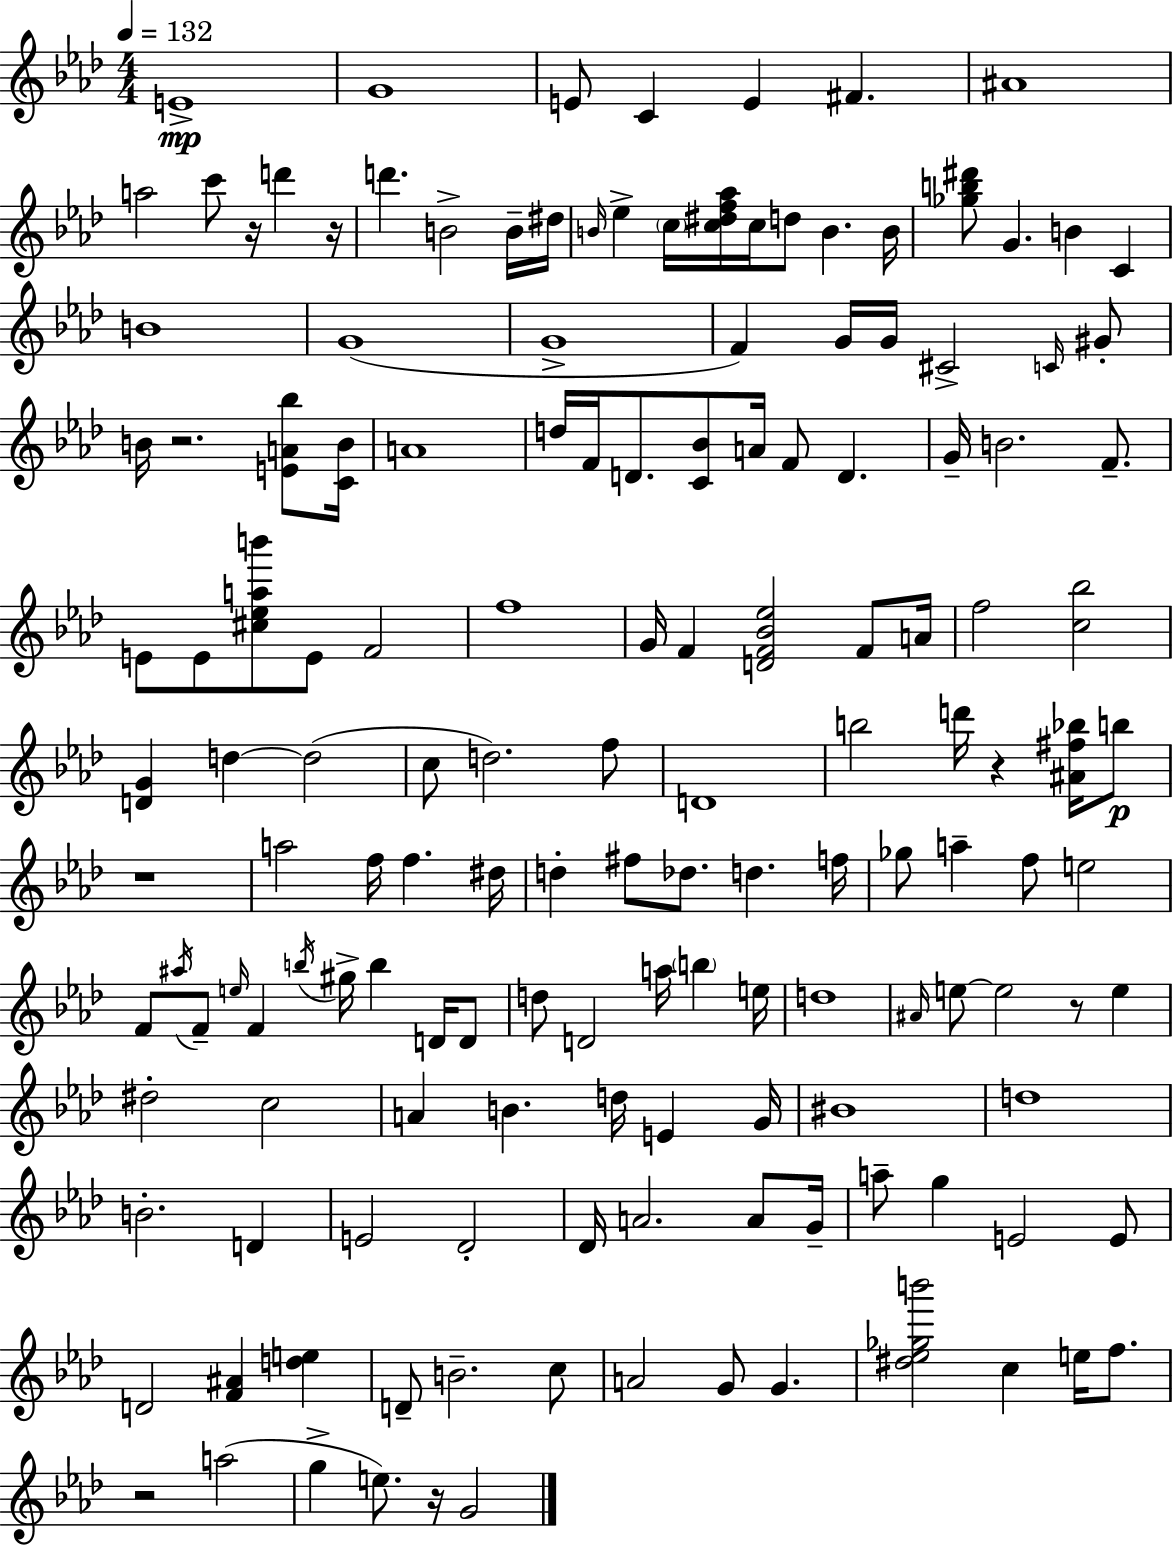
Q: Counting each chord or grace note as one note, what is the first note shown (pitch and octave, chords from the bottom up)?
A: E4